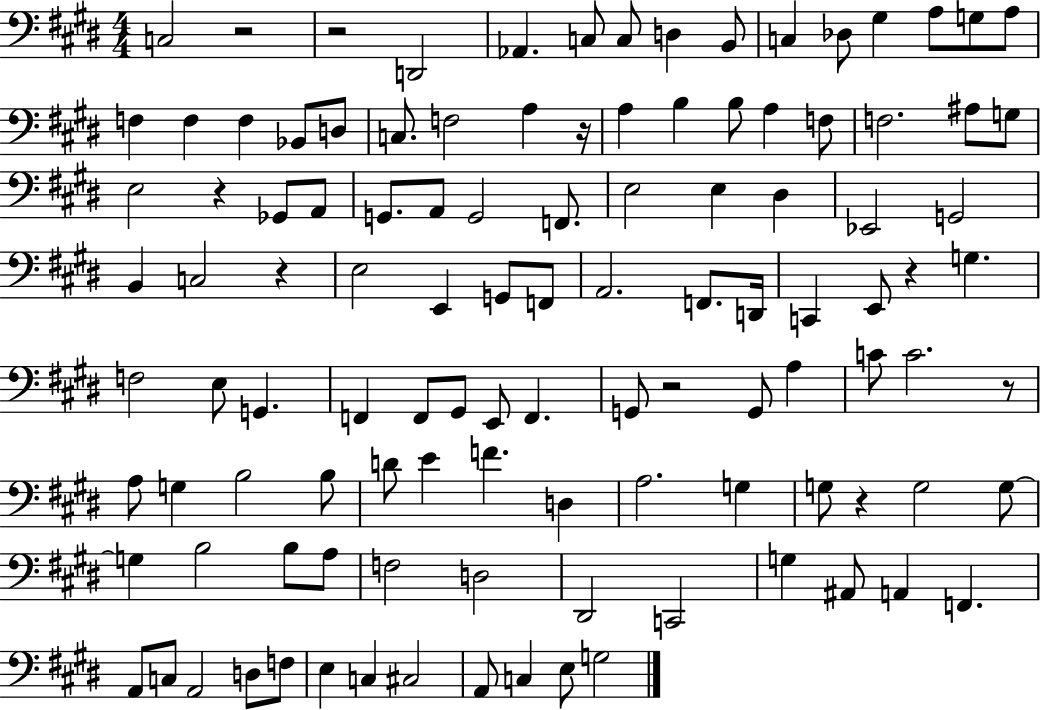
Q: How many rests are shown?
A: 9